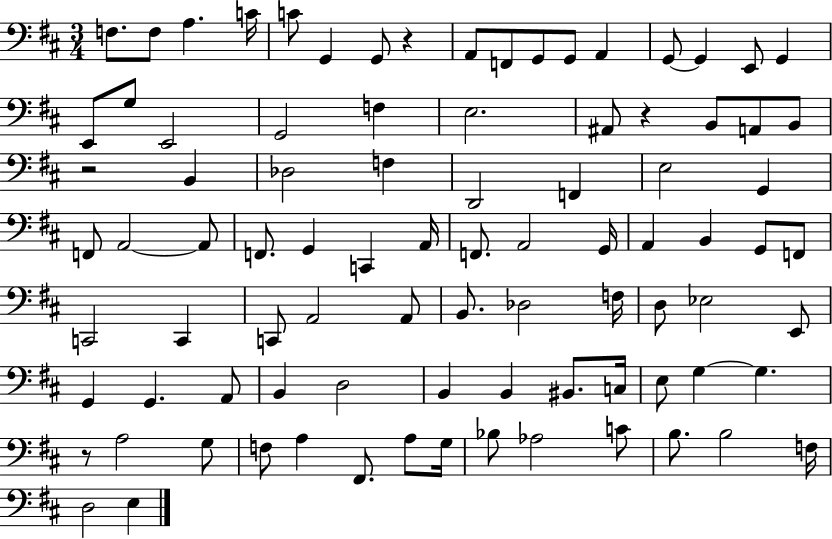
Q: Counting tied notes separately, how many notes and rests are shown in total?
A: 89